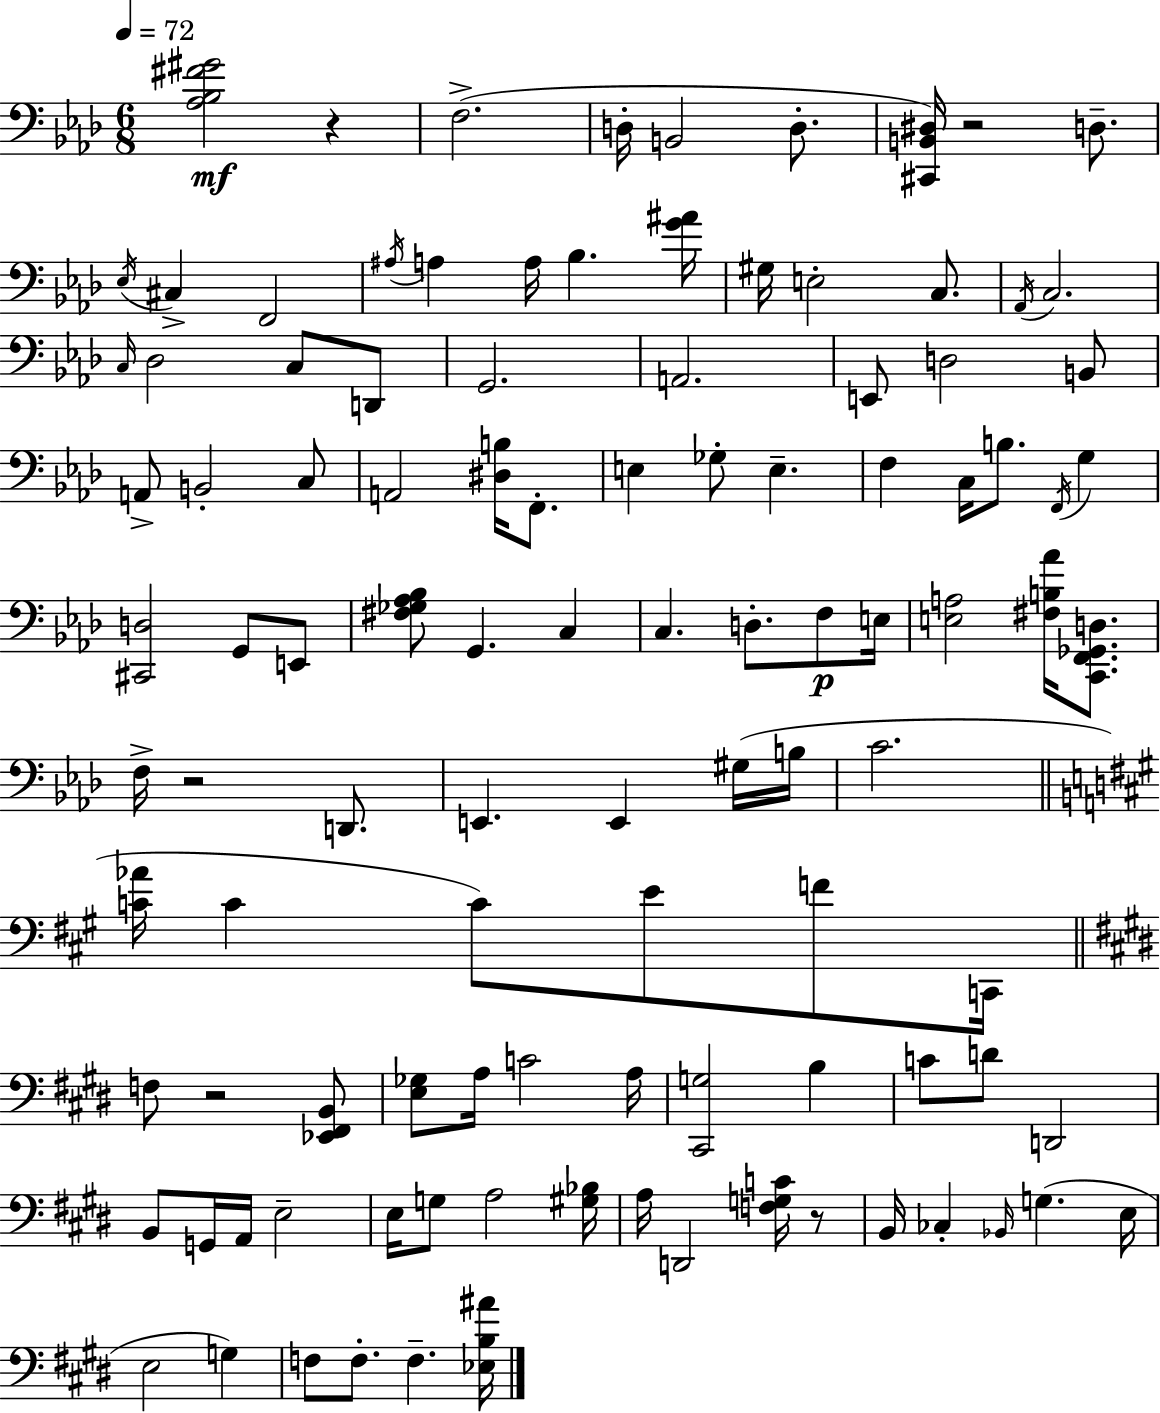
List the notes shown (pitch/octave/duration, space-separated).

[Ab3,Bb3,F#4,G#4]/h R/q F3/h. D3/s B2/h D3/e. [C#2,B2,D#3]/s R/h D3/e. {Eb3/s} C#3/q F2/h {A#3/s} A3/q A3/s Bb3/q. [G4,A#4]/s G#3/s E3/h C3/e. {Ab2/s} C3/h. {C3/s} Db3/h C3/e D2/e G2/h. A2/h. E2/e D3/h B2/e A2/e B2/h C3/e A2/h [D#3,B3]/s F2/e. E3/q Gb3/e E3/q. F3/q C3/s B3/e. {F2/s} G3/q [C#2,D3]/h G2/e E2/e [F#3,Gb3,Ab3,Bb3]/e G2/q. C3/q C3/q. D3/e. F3/e E3/s [E3,A3]/h [F#3,B3,Ab4]/s [C2,F2,Gb2,D3]/e. F3/s R/h D2/e. E2/q. E2/q G#3/s B3/s C4/h. [C4,Ab4]/s C4/q C4/e E4/e F4/e C2/s F3/e R/h [Eb2,F#2,B2]/e [E3,Gb3]/e A3/s C4/h A3/s [C#2,G3]/h B3/q C4/e D4/e D2/h B2/e G2/s A2/s E3/h E3/s G3/e A3/h [G#3,Bb3]/s A3/s D2/h [F3,G3,C4]/s R/e B2/s Cb3/q {Bb2/s} G3/q. E3/s E3/h G3/q F3/e F3/e. F3/q. [Eb3,B3,A#4]/s